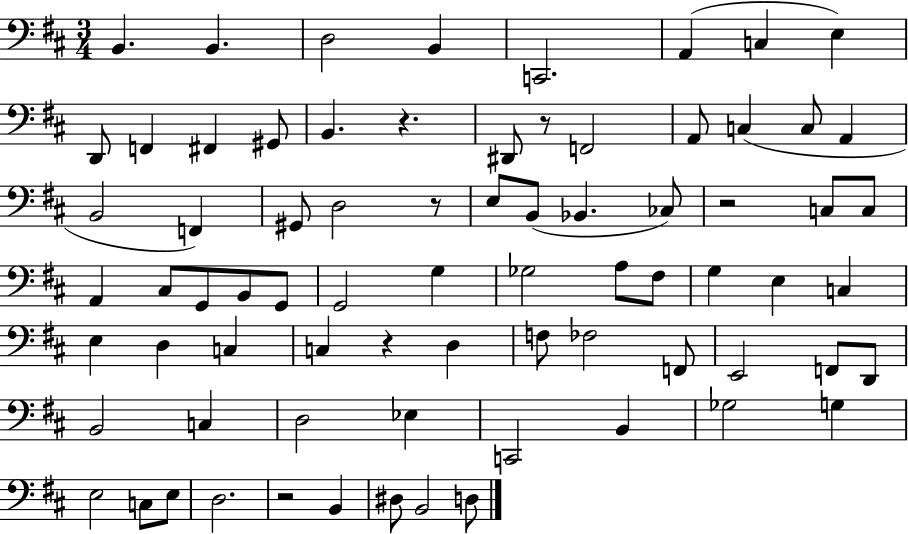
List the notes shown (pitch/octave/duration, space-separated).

B2/q. B2/q. D3/h B2/q C2/h. A2/q C3/q E3/q D2/e F2/q F#2/q G#2/e B2/q. R/q. D#2/e R/e F2/h A2/e C3/q C3/e A2/q B2/h F2/q G#2/e D3/h R/e E3/e B2/e Bb2/q. Cb3/e R/h C3/e C3/e A2/q C#3/e G2/e B2/e G2/e G2/h G3/q Gb3/h A3/e F#3/e G3/q E3/q C3/q E3/q D3/q C3/q C3/q R/q D3/q F3/e Fb3/h F2/e E2/h F2/e D2/e B2/h C3/q D3/h Eb3/q C2/h B2/q Gb3/h G3/q E3/h C3/e E3/e D3/h. R/h B2/q D#3/e B2/h D3/e